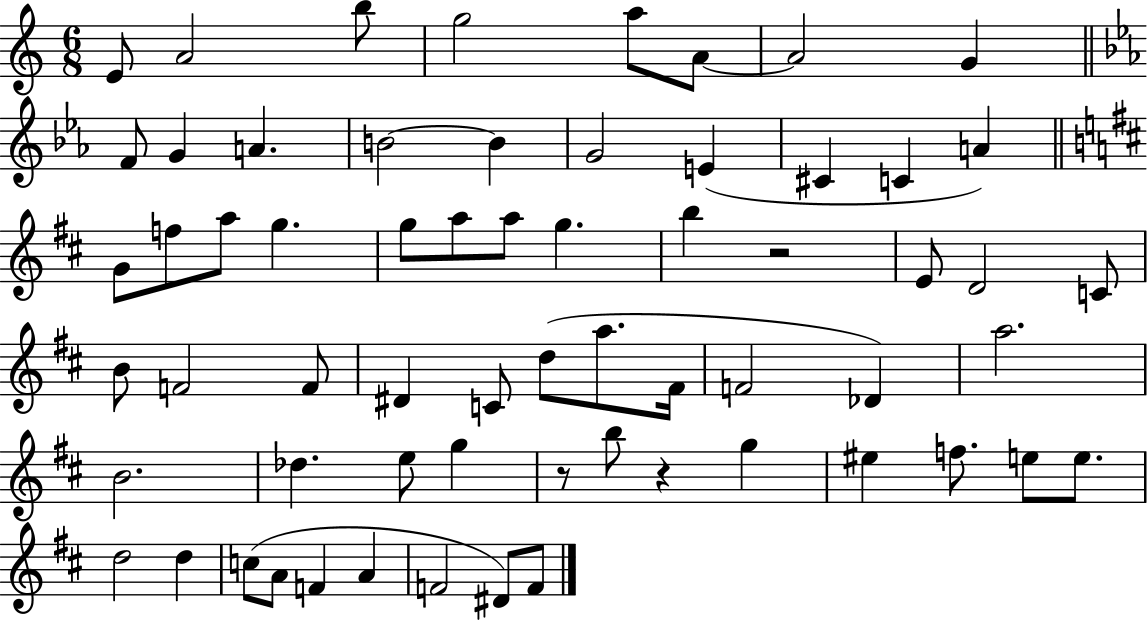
{
  \clef treble
  \numericTimeSignature
  \time 6/8
  \key c \major
  e'8 a'2 b''8 | g''2 a''8 a'8~ | a'2 g'4 | \bar "||" \break \key c \minor f'8 g'4 a'4. | b'2~ b'4 | g'2 e'4( | cis'4 c'4 a'4) | \break \bar "||" \break \key d \major g'8 f''8 a''8 g''4. | g''8 a''8 a''8 g''4. | b''4 r2 | e'8 d'2 c'8 | \break b'8 f'2 f'8 | dis'4 c'8 d''8( a''8. fis'16 | f'2 des'4) | a''2. | \break b'2. | des''4. e''8 g''4 | r8 b''8 r4 g''4 | eis''4 f''8. e''8 e''8. | \break d''2 d''4 | c''8( a'8 f'4 a'4 | f'2 dis'8) f'8 | \bar "|."
}